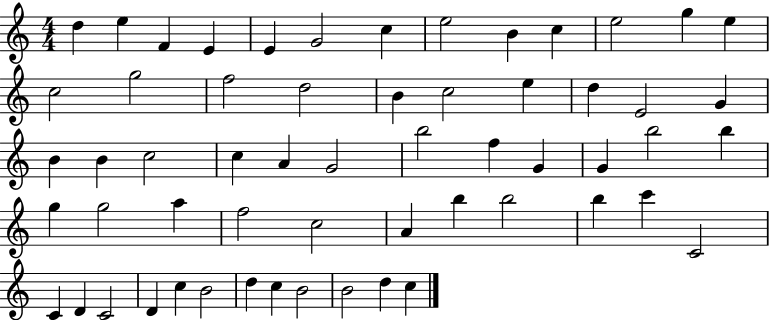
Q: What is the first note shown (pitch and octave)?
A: D5